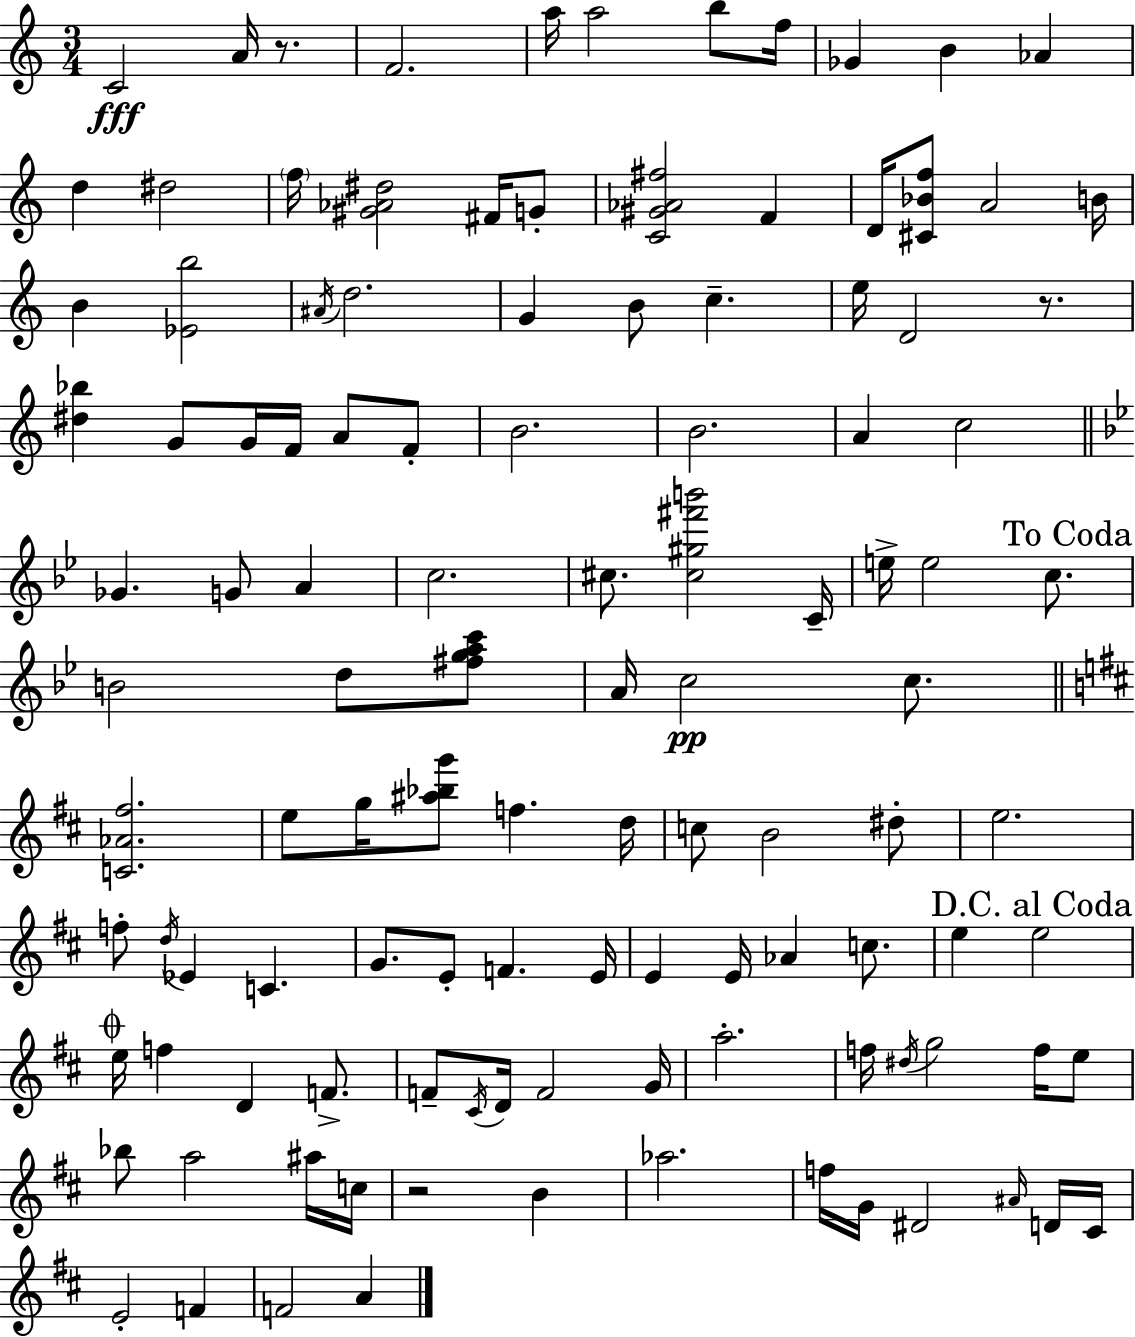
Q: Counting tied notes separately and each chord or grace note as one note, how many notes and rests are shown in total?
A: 115